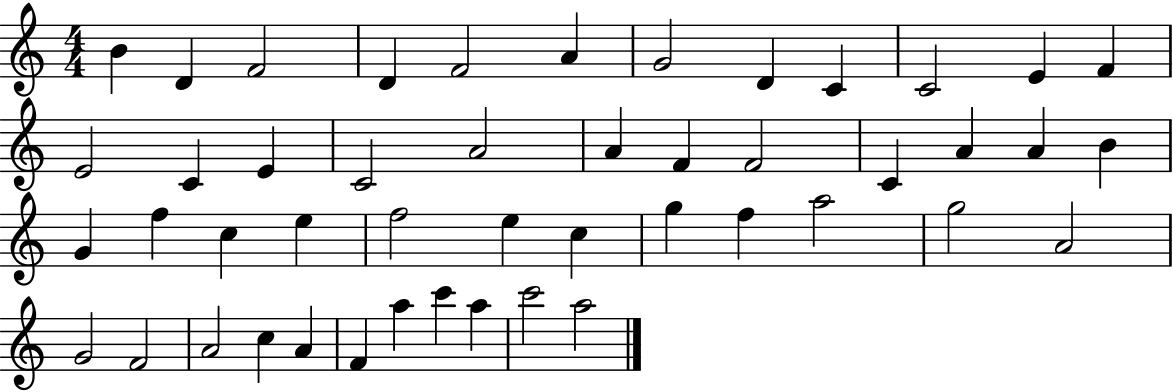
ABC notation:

X:1
T:
M:4/4
L:1/8
K:C
B2 D2 F4 | D2 F4 A2 | G4 D2 C2 | C4 E2 F2 |
E4 C2 E2 | C4 A4 | A2 F2 F4 | C2 A2 A2 B2 |
G2 f2 c2 e2 | f4 e2 c2 | g2 f2 a4 | g4 A4 |
G4 F4 | A4 c2 A2 | F2 a2 c'2 a2 | c'4 a4 |]